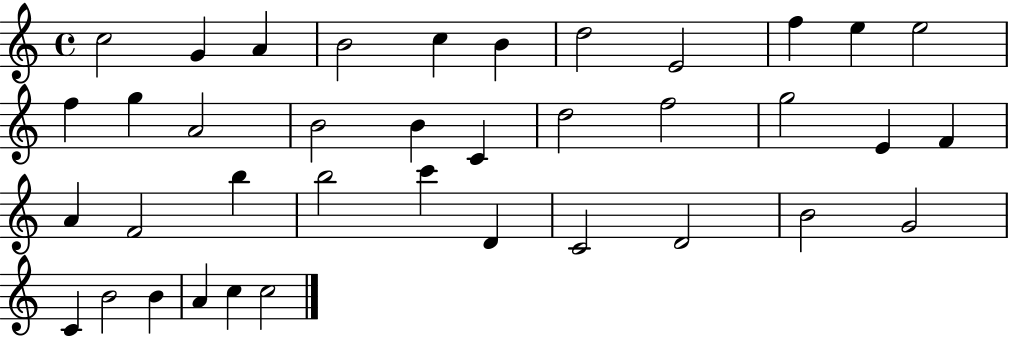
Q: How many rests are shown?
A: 0